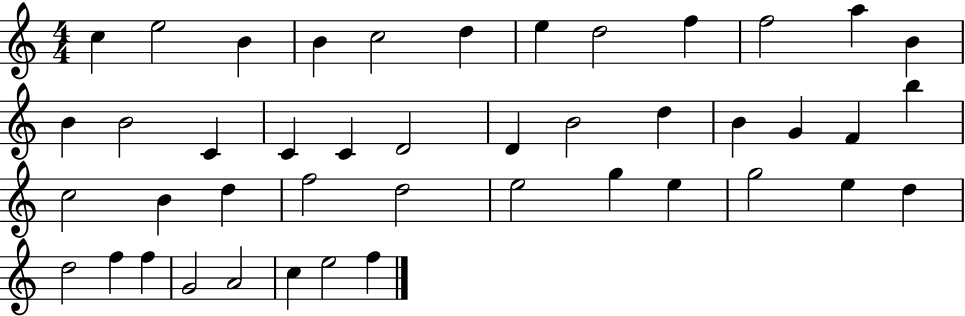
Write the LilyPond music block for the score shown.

{
  \clef treble
  \numericTimeSignature
  \time 4/4
  \key c \major
  c''4 e''2 b'4 | b'4 c''2 d''4 | e''4 d''2 f''4 | f''2 a''4 b'4 | \break b'4 b'2 c'4 | c'4 c'4 d'2 | d'4 b'2 d''4 | b'4 g'4 f'4 b''4 | \break c''2 b'4 d''4 | f''2 d''2 | e''2 g''4 e''4 | g''2 e''4 d''4 | \break d''2 f''4 f''4 | g'2 a'2 | c''4 e''2 f''4 | \bar "|."
}